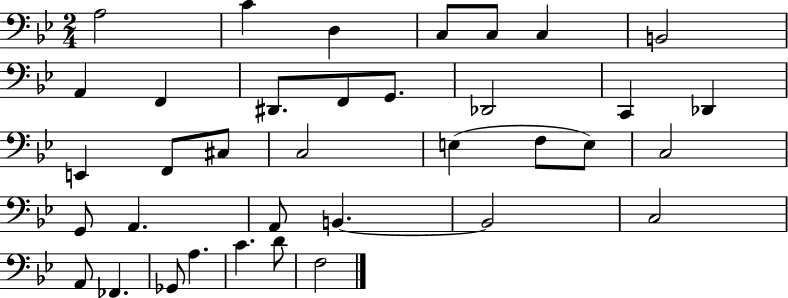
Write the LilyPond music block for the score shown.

{
  \clef bass
  \numericTimeSignature
  \time 2/4
  \key bes \major
  a2 | c'4 d4 | c8 c8 c4 | b,2 | \break a,4 f,4 | dis,8. f,8 g,8. | des,2 | c,4 des,4 | \break e,4 f,8 cis8 | c2 | e4( f8 e8) | c2 | \break g,8 a,4. | a,8 b,4.~ | b,2 | c2 | \break a,8 fes,4. | ges,8 a4. | c'4. d'8 | f2 | \break \bar "|."
}